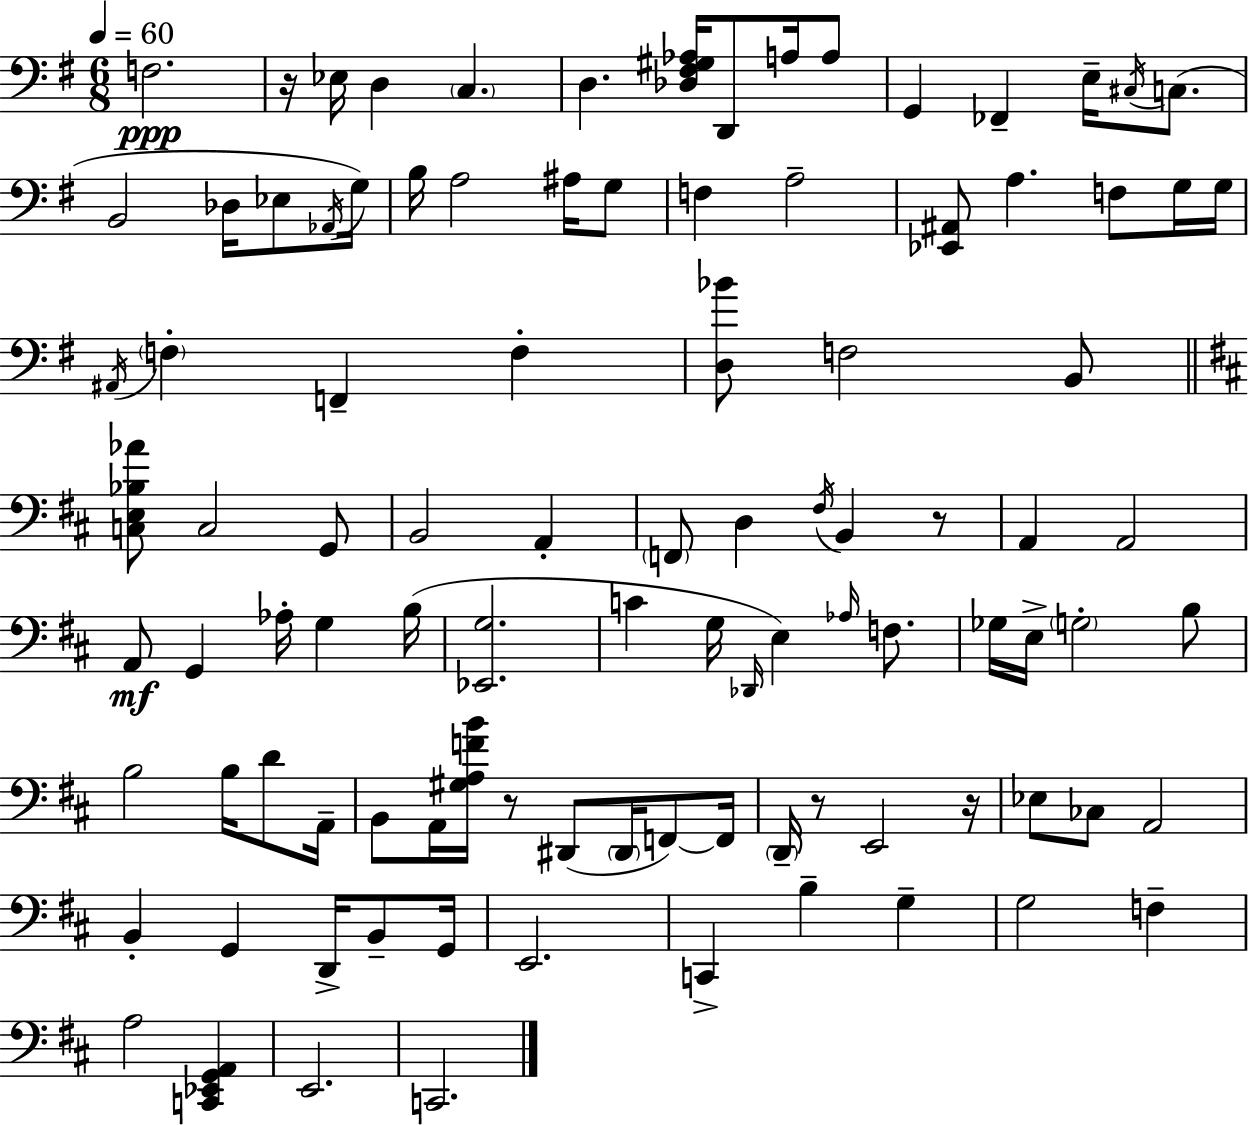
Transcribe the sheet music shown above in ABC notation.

X:1
T:
M:6/8
L:1/8
Q:1/4=60
K:G clef=bass
!ppp!=F,6 | z/2 _E,/2 D,2 C,3 | D,3 [_D,F,^G,_A,]/2 =D,, =A,/2 =A, | G,,2 !tenuto!_F,,2 !tenuto!E,/2 {/^C,/2} (=C,3/2 |
B,,4 _D,/2 _E, {/_A,,/2} G,/2) | B,/2 A,4 ^A,/2 G, | =F,2 !tenuto!A,4 | [_E,,^A,,] =A,3 =F, G,/2 G,/2 |
{/^A,,/2} .=F,2 !tenuto!=F,,2 .=F,2 | [D,_B] =F,4 =B,, ||
K:Bm clef=bass
[=C,E,_B,_A] =C,4 G,, | B,,4 .A,,2 | =F,, D,2 {/^F,/2} B,,2 z | A,,2 A,,4 |
!mf!A,, G,,2 ._A,/2 G,2 (B,/2 | [_E,,G,]6 | =C2 G,/2 {_D,,/2} E,2) {_A,/2} =F,3/2 | _G,/2 !accent!E,/2 .=G,4 B, |
B,4 B,/2 D !tenuto!A,,/2 | B,, A,,/2 [^G,A,=FB]/2 z (^D,, ^D,,/2 =F,,-) =F,,/2 | !tenuto!D,,/2 z E,,4 z/2 | _E, _C, A,,4 |
.B,,2 G,,2 !accent!D,,/2 !tenuto!B,, G,,/2 | E,,6 | !accent!=C,,2 !tenuto!B,2 !tenuto!G,2 | G,4 !tenuto!=F,2 |
A,4 [=C,,_E,,G,,A,,]2 | E,,6 | =C,,6 |]